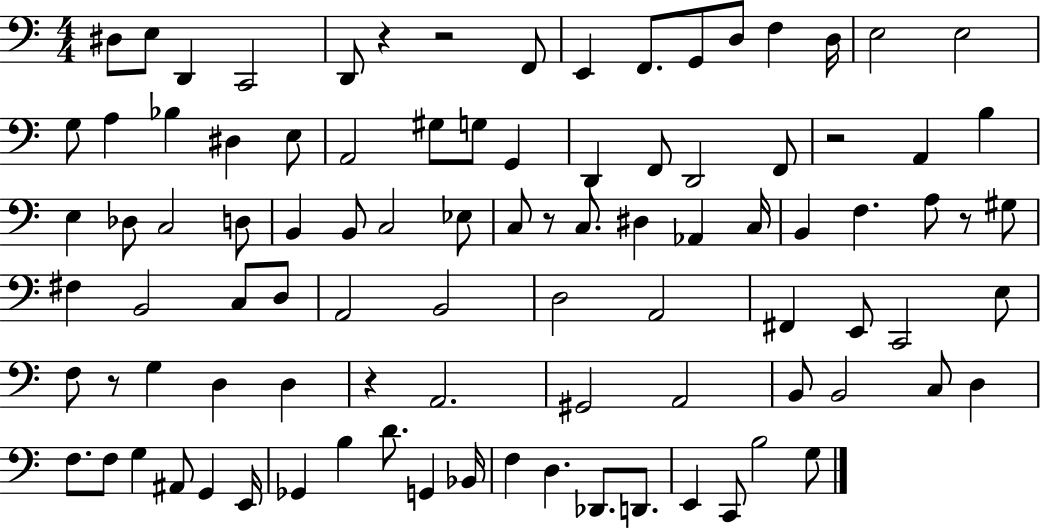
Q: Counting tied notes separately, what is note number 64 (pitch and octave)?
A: G#2